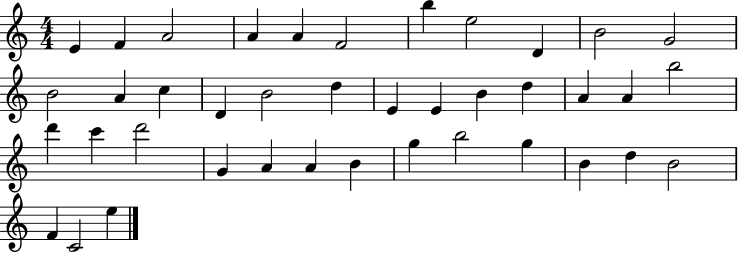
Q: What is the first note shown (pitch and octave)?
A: E4